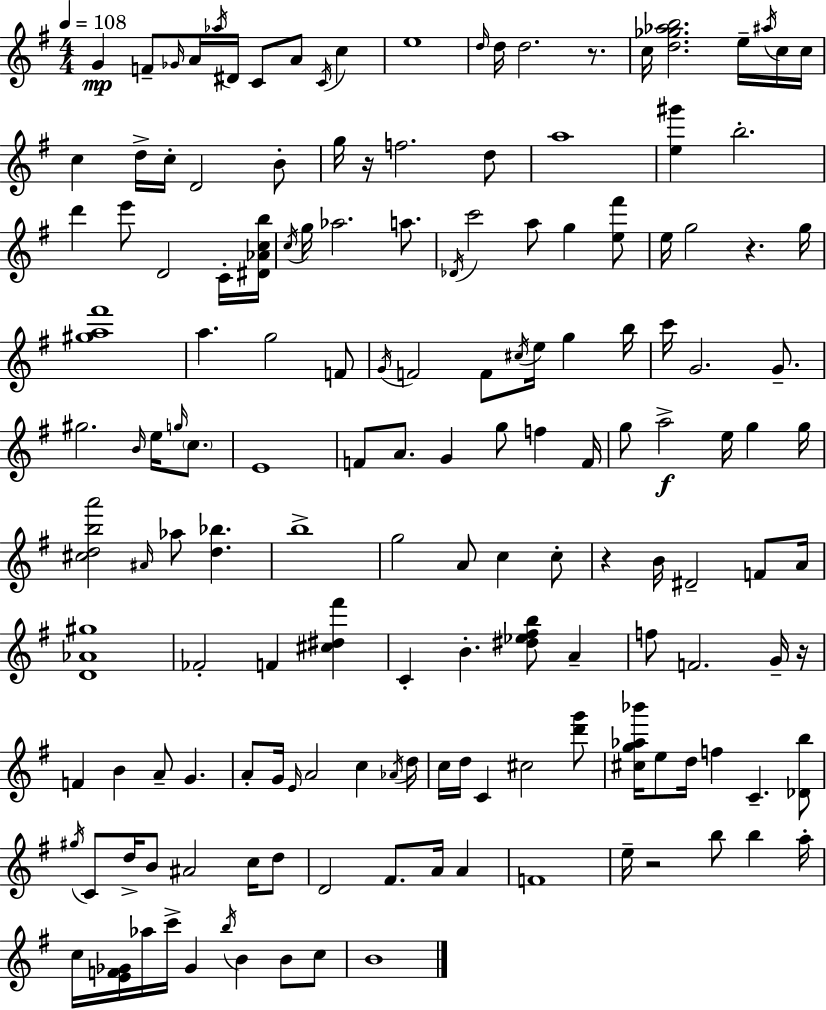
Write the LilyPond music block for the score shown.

{
  \clef treble
  \numericTimeSignature
  \time 4/4
  \key e \minor
  \tempo 4 = 108
  g'4\mp f'8-- \grace { ges'16 } a'16 \acciaccatura { aes''16 } dis'16 c'8 a'8 \acciaccatura { c'16 } c''4 | e''1 | \grace { d''16 } d''16 d''2. r8. | c''16 <d'' ges'' aes'' b''>2. e''16-- \acciaccatura { ais''16 } c''16 c''16 | \break c''4 d''16-> c''16-. d'2 b'8-. | g''16 r16 f''2. d''8 | a''1 | <e'' gis'''>4 b''2.-. | \break d'''4 e'''8 d'2 c'16-. <dis' aes' c'' b''>16 | \acciaccatura { c''16 } g''16 aes''2. a''8. | \acciaccatura { des'16 } c'''2 a''8 g''4 <e'' fis'''>8 | e''16 g''2 r4. g''16 | \break <gis'' a'' fis'''>1 | a''4. g''2 f'8 | \acciaccatura { g'16 } f'2 f'8 \acciaccatura { cis''16 } e''16 g''4 b''16 | c'''16 g'2. g'8.-- | \break gis''2. \grace { b'16 } e''16 \grace { g''16 } \parenthesize c''8. | e'1 | f'8 a'8. g'4 g''8 f''4 f'16 | g''8 a''2->\f e''16 g''4 g''16 | \break <cis'' d'' b'' a'''>2 \grace { ais'16 } aes''8 <d'' bes''>4. | b''1-> | g''2 a'8 c''4 c''8-. | r4 b'16 dis'2-- f'8 a'16 | \break <d' aes' gis''>1 | fes'2-. f'4 <cis'' dis'' fis'''>4 | c'4-. b'4.-. <dis'' ees'' fis'' b''>8 a'4-- | f''8 f'2. g'16-- r16 | \break f'4 b'4 a'8-- g'4. | a'8-. g'16 \grace { e'16 } a'2 c''4 \acciaccatura { aes'16 } d''16 | c''16 d''16 c'4 cis''2 <d''' g'''>8 | <cis'' g'' aes'' bes'''>16 e''8 d''16 f''4 c'4.-- <des' b''>8 | \break \acciaccatura { gis''16 } c'8 d''16-> b'8 ais'2 c''16 d''8 | d'2 fis'8. a'16 a'4 | f'1 | e''16-- r2 b''8 b''4 a''16-. | \break c''16 <e' f' ges'>16 aes''16 c'''16-> ges'4 \acciaccatura { b''16 } b'4 b'8 c''8 | b'1 | \bar "|."
}